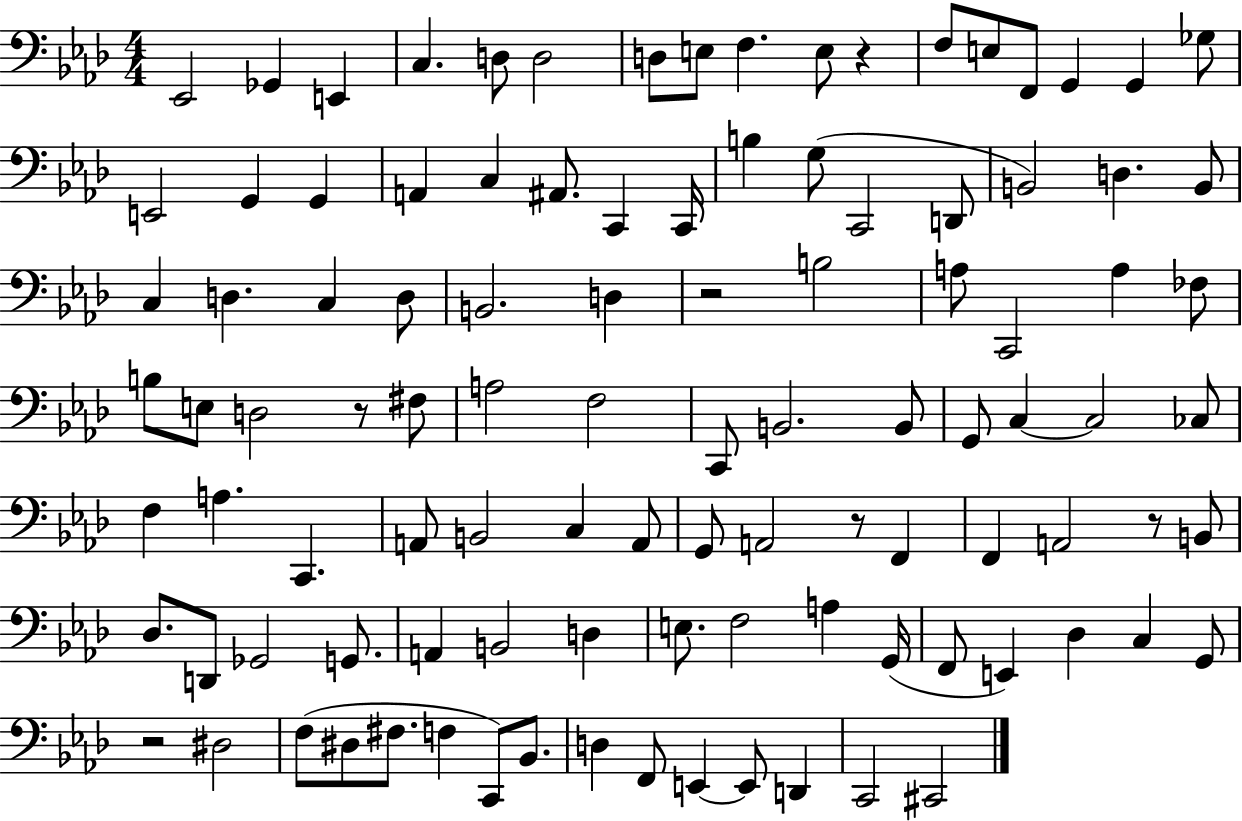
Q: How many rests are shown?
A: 6